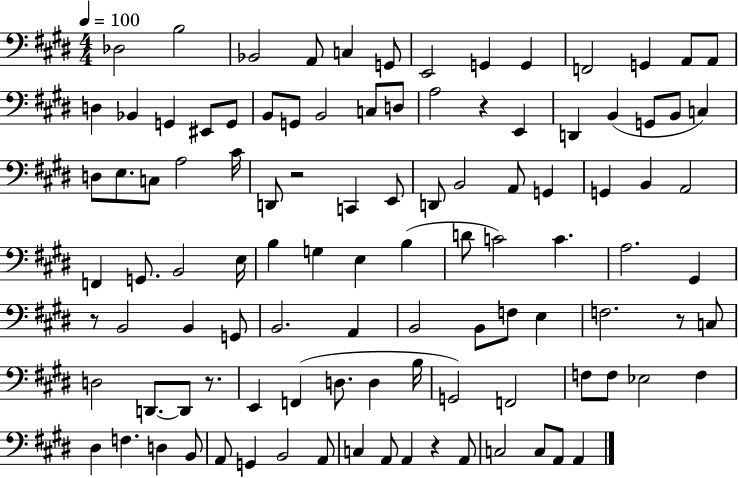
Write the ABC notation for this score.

X:1
T:
M:4/4
L:1/8
Q:1/4=100
K:E clef=bass
_D,4 B,4 | _B,,4 A,, =C,2 =G,, | E,,4 =G,,2 =G,,2 | =F,,4 =G,,2 A,, A,, |
=D,2 _B,,2 =G,,2 ^E,, =G,, | B,, =G,, B,,4 =C, =D, | A,4 z2 E,,2 | =D,,2 (B,,2 =G,, B,, =C,2) |
=D, E,3/2 =C, A,4 ^C/2 | =D,, z4 =C,,2 E,, | =D,, B,,4 A,, =G,,2 | =G,,2 B,,2 A,,4 |
=F,,2 =G,,3/2 B,,4 E,/2 | B,2 =G,2 E,2 (B,2 | =D =C4) =C3 | A,6 G,,2 |
z B,,4 B,,2 =G,, | B,,6 A,,2 | B,,4 B,, =F, E,2 | =F,6 z =C, |
=D,4 =D,,3/2- =D,, z3/2 | E,,2 (=F,,2 =D,3/2 =D,2 B,/2 | =G,,4) =F,,4 | =F, =F, _E,4 =F,2 |
D,2 =F,3 =D,2 B,, | A,, =G,,2 B,,4 A,, | =C,2 A,, A,,2 z2 A,, | =C,4 =C, A,, A,,2 |]